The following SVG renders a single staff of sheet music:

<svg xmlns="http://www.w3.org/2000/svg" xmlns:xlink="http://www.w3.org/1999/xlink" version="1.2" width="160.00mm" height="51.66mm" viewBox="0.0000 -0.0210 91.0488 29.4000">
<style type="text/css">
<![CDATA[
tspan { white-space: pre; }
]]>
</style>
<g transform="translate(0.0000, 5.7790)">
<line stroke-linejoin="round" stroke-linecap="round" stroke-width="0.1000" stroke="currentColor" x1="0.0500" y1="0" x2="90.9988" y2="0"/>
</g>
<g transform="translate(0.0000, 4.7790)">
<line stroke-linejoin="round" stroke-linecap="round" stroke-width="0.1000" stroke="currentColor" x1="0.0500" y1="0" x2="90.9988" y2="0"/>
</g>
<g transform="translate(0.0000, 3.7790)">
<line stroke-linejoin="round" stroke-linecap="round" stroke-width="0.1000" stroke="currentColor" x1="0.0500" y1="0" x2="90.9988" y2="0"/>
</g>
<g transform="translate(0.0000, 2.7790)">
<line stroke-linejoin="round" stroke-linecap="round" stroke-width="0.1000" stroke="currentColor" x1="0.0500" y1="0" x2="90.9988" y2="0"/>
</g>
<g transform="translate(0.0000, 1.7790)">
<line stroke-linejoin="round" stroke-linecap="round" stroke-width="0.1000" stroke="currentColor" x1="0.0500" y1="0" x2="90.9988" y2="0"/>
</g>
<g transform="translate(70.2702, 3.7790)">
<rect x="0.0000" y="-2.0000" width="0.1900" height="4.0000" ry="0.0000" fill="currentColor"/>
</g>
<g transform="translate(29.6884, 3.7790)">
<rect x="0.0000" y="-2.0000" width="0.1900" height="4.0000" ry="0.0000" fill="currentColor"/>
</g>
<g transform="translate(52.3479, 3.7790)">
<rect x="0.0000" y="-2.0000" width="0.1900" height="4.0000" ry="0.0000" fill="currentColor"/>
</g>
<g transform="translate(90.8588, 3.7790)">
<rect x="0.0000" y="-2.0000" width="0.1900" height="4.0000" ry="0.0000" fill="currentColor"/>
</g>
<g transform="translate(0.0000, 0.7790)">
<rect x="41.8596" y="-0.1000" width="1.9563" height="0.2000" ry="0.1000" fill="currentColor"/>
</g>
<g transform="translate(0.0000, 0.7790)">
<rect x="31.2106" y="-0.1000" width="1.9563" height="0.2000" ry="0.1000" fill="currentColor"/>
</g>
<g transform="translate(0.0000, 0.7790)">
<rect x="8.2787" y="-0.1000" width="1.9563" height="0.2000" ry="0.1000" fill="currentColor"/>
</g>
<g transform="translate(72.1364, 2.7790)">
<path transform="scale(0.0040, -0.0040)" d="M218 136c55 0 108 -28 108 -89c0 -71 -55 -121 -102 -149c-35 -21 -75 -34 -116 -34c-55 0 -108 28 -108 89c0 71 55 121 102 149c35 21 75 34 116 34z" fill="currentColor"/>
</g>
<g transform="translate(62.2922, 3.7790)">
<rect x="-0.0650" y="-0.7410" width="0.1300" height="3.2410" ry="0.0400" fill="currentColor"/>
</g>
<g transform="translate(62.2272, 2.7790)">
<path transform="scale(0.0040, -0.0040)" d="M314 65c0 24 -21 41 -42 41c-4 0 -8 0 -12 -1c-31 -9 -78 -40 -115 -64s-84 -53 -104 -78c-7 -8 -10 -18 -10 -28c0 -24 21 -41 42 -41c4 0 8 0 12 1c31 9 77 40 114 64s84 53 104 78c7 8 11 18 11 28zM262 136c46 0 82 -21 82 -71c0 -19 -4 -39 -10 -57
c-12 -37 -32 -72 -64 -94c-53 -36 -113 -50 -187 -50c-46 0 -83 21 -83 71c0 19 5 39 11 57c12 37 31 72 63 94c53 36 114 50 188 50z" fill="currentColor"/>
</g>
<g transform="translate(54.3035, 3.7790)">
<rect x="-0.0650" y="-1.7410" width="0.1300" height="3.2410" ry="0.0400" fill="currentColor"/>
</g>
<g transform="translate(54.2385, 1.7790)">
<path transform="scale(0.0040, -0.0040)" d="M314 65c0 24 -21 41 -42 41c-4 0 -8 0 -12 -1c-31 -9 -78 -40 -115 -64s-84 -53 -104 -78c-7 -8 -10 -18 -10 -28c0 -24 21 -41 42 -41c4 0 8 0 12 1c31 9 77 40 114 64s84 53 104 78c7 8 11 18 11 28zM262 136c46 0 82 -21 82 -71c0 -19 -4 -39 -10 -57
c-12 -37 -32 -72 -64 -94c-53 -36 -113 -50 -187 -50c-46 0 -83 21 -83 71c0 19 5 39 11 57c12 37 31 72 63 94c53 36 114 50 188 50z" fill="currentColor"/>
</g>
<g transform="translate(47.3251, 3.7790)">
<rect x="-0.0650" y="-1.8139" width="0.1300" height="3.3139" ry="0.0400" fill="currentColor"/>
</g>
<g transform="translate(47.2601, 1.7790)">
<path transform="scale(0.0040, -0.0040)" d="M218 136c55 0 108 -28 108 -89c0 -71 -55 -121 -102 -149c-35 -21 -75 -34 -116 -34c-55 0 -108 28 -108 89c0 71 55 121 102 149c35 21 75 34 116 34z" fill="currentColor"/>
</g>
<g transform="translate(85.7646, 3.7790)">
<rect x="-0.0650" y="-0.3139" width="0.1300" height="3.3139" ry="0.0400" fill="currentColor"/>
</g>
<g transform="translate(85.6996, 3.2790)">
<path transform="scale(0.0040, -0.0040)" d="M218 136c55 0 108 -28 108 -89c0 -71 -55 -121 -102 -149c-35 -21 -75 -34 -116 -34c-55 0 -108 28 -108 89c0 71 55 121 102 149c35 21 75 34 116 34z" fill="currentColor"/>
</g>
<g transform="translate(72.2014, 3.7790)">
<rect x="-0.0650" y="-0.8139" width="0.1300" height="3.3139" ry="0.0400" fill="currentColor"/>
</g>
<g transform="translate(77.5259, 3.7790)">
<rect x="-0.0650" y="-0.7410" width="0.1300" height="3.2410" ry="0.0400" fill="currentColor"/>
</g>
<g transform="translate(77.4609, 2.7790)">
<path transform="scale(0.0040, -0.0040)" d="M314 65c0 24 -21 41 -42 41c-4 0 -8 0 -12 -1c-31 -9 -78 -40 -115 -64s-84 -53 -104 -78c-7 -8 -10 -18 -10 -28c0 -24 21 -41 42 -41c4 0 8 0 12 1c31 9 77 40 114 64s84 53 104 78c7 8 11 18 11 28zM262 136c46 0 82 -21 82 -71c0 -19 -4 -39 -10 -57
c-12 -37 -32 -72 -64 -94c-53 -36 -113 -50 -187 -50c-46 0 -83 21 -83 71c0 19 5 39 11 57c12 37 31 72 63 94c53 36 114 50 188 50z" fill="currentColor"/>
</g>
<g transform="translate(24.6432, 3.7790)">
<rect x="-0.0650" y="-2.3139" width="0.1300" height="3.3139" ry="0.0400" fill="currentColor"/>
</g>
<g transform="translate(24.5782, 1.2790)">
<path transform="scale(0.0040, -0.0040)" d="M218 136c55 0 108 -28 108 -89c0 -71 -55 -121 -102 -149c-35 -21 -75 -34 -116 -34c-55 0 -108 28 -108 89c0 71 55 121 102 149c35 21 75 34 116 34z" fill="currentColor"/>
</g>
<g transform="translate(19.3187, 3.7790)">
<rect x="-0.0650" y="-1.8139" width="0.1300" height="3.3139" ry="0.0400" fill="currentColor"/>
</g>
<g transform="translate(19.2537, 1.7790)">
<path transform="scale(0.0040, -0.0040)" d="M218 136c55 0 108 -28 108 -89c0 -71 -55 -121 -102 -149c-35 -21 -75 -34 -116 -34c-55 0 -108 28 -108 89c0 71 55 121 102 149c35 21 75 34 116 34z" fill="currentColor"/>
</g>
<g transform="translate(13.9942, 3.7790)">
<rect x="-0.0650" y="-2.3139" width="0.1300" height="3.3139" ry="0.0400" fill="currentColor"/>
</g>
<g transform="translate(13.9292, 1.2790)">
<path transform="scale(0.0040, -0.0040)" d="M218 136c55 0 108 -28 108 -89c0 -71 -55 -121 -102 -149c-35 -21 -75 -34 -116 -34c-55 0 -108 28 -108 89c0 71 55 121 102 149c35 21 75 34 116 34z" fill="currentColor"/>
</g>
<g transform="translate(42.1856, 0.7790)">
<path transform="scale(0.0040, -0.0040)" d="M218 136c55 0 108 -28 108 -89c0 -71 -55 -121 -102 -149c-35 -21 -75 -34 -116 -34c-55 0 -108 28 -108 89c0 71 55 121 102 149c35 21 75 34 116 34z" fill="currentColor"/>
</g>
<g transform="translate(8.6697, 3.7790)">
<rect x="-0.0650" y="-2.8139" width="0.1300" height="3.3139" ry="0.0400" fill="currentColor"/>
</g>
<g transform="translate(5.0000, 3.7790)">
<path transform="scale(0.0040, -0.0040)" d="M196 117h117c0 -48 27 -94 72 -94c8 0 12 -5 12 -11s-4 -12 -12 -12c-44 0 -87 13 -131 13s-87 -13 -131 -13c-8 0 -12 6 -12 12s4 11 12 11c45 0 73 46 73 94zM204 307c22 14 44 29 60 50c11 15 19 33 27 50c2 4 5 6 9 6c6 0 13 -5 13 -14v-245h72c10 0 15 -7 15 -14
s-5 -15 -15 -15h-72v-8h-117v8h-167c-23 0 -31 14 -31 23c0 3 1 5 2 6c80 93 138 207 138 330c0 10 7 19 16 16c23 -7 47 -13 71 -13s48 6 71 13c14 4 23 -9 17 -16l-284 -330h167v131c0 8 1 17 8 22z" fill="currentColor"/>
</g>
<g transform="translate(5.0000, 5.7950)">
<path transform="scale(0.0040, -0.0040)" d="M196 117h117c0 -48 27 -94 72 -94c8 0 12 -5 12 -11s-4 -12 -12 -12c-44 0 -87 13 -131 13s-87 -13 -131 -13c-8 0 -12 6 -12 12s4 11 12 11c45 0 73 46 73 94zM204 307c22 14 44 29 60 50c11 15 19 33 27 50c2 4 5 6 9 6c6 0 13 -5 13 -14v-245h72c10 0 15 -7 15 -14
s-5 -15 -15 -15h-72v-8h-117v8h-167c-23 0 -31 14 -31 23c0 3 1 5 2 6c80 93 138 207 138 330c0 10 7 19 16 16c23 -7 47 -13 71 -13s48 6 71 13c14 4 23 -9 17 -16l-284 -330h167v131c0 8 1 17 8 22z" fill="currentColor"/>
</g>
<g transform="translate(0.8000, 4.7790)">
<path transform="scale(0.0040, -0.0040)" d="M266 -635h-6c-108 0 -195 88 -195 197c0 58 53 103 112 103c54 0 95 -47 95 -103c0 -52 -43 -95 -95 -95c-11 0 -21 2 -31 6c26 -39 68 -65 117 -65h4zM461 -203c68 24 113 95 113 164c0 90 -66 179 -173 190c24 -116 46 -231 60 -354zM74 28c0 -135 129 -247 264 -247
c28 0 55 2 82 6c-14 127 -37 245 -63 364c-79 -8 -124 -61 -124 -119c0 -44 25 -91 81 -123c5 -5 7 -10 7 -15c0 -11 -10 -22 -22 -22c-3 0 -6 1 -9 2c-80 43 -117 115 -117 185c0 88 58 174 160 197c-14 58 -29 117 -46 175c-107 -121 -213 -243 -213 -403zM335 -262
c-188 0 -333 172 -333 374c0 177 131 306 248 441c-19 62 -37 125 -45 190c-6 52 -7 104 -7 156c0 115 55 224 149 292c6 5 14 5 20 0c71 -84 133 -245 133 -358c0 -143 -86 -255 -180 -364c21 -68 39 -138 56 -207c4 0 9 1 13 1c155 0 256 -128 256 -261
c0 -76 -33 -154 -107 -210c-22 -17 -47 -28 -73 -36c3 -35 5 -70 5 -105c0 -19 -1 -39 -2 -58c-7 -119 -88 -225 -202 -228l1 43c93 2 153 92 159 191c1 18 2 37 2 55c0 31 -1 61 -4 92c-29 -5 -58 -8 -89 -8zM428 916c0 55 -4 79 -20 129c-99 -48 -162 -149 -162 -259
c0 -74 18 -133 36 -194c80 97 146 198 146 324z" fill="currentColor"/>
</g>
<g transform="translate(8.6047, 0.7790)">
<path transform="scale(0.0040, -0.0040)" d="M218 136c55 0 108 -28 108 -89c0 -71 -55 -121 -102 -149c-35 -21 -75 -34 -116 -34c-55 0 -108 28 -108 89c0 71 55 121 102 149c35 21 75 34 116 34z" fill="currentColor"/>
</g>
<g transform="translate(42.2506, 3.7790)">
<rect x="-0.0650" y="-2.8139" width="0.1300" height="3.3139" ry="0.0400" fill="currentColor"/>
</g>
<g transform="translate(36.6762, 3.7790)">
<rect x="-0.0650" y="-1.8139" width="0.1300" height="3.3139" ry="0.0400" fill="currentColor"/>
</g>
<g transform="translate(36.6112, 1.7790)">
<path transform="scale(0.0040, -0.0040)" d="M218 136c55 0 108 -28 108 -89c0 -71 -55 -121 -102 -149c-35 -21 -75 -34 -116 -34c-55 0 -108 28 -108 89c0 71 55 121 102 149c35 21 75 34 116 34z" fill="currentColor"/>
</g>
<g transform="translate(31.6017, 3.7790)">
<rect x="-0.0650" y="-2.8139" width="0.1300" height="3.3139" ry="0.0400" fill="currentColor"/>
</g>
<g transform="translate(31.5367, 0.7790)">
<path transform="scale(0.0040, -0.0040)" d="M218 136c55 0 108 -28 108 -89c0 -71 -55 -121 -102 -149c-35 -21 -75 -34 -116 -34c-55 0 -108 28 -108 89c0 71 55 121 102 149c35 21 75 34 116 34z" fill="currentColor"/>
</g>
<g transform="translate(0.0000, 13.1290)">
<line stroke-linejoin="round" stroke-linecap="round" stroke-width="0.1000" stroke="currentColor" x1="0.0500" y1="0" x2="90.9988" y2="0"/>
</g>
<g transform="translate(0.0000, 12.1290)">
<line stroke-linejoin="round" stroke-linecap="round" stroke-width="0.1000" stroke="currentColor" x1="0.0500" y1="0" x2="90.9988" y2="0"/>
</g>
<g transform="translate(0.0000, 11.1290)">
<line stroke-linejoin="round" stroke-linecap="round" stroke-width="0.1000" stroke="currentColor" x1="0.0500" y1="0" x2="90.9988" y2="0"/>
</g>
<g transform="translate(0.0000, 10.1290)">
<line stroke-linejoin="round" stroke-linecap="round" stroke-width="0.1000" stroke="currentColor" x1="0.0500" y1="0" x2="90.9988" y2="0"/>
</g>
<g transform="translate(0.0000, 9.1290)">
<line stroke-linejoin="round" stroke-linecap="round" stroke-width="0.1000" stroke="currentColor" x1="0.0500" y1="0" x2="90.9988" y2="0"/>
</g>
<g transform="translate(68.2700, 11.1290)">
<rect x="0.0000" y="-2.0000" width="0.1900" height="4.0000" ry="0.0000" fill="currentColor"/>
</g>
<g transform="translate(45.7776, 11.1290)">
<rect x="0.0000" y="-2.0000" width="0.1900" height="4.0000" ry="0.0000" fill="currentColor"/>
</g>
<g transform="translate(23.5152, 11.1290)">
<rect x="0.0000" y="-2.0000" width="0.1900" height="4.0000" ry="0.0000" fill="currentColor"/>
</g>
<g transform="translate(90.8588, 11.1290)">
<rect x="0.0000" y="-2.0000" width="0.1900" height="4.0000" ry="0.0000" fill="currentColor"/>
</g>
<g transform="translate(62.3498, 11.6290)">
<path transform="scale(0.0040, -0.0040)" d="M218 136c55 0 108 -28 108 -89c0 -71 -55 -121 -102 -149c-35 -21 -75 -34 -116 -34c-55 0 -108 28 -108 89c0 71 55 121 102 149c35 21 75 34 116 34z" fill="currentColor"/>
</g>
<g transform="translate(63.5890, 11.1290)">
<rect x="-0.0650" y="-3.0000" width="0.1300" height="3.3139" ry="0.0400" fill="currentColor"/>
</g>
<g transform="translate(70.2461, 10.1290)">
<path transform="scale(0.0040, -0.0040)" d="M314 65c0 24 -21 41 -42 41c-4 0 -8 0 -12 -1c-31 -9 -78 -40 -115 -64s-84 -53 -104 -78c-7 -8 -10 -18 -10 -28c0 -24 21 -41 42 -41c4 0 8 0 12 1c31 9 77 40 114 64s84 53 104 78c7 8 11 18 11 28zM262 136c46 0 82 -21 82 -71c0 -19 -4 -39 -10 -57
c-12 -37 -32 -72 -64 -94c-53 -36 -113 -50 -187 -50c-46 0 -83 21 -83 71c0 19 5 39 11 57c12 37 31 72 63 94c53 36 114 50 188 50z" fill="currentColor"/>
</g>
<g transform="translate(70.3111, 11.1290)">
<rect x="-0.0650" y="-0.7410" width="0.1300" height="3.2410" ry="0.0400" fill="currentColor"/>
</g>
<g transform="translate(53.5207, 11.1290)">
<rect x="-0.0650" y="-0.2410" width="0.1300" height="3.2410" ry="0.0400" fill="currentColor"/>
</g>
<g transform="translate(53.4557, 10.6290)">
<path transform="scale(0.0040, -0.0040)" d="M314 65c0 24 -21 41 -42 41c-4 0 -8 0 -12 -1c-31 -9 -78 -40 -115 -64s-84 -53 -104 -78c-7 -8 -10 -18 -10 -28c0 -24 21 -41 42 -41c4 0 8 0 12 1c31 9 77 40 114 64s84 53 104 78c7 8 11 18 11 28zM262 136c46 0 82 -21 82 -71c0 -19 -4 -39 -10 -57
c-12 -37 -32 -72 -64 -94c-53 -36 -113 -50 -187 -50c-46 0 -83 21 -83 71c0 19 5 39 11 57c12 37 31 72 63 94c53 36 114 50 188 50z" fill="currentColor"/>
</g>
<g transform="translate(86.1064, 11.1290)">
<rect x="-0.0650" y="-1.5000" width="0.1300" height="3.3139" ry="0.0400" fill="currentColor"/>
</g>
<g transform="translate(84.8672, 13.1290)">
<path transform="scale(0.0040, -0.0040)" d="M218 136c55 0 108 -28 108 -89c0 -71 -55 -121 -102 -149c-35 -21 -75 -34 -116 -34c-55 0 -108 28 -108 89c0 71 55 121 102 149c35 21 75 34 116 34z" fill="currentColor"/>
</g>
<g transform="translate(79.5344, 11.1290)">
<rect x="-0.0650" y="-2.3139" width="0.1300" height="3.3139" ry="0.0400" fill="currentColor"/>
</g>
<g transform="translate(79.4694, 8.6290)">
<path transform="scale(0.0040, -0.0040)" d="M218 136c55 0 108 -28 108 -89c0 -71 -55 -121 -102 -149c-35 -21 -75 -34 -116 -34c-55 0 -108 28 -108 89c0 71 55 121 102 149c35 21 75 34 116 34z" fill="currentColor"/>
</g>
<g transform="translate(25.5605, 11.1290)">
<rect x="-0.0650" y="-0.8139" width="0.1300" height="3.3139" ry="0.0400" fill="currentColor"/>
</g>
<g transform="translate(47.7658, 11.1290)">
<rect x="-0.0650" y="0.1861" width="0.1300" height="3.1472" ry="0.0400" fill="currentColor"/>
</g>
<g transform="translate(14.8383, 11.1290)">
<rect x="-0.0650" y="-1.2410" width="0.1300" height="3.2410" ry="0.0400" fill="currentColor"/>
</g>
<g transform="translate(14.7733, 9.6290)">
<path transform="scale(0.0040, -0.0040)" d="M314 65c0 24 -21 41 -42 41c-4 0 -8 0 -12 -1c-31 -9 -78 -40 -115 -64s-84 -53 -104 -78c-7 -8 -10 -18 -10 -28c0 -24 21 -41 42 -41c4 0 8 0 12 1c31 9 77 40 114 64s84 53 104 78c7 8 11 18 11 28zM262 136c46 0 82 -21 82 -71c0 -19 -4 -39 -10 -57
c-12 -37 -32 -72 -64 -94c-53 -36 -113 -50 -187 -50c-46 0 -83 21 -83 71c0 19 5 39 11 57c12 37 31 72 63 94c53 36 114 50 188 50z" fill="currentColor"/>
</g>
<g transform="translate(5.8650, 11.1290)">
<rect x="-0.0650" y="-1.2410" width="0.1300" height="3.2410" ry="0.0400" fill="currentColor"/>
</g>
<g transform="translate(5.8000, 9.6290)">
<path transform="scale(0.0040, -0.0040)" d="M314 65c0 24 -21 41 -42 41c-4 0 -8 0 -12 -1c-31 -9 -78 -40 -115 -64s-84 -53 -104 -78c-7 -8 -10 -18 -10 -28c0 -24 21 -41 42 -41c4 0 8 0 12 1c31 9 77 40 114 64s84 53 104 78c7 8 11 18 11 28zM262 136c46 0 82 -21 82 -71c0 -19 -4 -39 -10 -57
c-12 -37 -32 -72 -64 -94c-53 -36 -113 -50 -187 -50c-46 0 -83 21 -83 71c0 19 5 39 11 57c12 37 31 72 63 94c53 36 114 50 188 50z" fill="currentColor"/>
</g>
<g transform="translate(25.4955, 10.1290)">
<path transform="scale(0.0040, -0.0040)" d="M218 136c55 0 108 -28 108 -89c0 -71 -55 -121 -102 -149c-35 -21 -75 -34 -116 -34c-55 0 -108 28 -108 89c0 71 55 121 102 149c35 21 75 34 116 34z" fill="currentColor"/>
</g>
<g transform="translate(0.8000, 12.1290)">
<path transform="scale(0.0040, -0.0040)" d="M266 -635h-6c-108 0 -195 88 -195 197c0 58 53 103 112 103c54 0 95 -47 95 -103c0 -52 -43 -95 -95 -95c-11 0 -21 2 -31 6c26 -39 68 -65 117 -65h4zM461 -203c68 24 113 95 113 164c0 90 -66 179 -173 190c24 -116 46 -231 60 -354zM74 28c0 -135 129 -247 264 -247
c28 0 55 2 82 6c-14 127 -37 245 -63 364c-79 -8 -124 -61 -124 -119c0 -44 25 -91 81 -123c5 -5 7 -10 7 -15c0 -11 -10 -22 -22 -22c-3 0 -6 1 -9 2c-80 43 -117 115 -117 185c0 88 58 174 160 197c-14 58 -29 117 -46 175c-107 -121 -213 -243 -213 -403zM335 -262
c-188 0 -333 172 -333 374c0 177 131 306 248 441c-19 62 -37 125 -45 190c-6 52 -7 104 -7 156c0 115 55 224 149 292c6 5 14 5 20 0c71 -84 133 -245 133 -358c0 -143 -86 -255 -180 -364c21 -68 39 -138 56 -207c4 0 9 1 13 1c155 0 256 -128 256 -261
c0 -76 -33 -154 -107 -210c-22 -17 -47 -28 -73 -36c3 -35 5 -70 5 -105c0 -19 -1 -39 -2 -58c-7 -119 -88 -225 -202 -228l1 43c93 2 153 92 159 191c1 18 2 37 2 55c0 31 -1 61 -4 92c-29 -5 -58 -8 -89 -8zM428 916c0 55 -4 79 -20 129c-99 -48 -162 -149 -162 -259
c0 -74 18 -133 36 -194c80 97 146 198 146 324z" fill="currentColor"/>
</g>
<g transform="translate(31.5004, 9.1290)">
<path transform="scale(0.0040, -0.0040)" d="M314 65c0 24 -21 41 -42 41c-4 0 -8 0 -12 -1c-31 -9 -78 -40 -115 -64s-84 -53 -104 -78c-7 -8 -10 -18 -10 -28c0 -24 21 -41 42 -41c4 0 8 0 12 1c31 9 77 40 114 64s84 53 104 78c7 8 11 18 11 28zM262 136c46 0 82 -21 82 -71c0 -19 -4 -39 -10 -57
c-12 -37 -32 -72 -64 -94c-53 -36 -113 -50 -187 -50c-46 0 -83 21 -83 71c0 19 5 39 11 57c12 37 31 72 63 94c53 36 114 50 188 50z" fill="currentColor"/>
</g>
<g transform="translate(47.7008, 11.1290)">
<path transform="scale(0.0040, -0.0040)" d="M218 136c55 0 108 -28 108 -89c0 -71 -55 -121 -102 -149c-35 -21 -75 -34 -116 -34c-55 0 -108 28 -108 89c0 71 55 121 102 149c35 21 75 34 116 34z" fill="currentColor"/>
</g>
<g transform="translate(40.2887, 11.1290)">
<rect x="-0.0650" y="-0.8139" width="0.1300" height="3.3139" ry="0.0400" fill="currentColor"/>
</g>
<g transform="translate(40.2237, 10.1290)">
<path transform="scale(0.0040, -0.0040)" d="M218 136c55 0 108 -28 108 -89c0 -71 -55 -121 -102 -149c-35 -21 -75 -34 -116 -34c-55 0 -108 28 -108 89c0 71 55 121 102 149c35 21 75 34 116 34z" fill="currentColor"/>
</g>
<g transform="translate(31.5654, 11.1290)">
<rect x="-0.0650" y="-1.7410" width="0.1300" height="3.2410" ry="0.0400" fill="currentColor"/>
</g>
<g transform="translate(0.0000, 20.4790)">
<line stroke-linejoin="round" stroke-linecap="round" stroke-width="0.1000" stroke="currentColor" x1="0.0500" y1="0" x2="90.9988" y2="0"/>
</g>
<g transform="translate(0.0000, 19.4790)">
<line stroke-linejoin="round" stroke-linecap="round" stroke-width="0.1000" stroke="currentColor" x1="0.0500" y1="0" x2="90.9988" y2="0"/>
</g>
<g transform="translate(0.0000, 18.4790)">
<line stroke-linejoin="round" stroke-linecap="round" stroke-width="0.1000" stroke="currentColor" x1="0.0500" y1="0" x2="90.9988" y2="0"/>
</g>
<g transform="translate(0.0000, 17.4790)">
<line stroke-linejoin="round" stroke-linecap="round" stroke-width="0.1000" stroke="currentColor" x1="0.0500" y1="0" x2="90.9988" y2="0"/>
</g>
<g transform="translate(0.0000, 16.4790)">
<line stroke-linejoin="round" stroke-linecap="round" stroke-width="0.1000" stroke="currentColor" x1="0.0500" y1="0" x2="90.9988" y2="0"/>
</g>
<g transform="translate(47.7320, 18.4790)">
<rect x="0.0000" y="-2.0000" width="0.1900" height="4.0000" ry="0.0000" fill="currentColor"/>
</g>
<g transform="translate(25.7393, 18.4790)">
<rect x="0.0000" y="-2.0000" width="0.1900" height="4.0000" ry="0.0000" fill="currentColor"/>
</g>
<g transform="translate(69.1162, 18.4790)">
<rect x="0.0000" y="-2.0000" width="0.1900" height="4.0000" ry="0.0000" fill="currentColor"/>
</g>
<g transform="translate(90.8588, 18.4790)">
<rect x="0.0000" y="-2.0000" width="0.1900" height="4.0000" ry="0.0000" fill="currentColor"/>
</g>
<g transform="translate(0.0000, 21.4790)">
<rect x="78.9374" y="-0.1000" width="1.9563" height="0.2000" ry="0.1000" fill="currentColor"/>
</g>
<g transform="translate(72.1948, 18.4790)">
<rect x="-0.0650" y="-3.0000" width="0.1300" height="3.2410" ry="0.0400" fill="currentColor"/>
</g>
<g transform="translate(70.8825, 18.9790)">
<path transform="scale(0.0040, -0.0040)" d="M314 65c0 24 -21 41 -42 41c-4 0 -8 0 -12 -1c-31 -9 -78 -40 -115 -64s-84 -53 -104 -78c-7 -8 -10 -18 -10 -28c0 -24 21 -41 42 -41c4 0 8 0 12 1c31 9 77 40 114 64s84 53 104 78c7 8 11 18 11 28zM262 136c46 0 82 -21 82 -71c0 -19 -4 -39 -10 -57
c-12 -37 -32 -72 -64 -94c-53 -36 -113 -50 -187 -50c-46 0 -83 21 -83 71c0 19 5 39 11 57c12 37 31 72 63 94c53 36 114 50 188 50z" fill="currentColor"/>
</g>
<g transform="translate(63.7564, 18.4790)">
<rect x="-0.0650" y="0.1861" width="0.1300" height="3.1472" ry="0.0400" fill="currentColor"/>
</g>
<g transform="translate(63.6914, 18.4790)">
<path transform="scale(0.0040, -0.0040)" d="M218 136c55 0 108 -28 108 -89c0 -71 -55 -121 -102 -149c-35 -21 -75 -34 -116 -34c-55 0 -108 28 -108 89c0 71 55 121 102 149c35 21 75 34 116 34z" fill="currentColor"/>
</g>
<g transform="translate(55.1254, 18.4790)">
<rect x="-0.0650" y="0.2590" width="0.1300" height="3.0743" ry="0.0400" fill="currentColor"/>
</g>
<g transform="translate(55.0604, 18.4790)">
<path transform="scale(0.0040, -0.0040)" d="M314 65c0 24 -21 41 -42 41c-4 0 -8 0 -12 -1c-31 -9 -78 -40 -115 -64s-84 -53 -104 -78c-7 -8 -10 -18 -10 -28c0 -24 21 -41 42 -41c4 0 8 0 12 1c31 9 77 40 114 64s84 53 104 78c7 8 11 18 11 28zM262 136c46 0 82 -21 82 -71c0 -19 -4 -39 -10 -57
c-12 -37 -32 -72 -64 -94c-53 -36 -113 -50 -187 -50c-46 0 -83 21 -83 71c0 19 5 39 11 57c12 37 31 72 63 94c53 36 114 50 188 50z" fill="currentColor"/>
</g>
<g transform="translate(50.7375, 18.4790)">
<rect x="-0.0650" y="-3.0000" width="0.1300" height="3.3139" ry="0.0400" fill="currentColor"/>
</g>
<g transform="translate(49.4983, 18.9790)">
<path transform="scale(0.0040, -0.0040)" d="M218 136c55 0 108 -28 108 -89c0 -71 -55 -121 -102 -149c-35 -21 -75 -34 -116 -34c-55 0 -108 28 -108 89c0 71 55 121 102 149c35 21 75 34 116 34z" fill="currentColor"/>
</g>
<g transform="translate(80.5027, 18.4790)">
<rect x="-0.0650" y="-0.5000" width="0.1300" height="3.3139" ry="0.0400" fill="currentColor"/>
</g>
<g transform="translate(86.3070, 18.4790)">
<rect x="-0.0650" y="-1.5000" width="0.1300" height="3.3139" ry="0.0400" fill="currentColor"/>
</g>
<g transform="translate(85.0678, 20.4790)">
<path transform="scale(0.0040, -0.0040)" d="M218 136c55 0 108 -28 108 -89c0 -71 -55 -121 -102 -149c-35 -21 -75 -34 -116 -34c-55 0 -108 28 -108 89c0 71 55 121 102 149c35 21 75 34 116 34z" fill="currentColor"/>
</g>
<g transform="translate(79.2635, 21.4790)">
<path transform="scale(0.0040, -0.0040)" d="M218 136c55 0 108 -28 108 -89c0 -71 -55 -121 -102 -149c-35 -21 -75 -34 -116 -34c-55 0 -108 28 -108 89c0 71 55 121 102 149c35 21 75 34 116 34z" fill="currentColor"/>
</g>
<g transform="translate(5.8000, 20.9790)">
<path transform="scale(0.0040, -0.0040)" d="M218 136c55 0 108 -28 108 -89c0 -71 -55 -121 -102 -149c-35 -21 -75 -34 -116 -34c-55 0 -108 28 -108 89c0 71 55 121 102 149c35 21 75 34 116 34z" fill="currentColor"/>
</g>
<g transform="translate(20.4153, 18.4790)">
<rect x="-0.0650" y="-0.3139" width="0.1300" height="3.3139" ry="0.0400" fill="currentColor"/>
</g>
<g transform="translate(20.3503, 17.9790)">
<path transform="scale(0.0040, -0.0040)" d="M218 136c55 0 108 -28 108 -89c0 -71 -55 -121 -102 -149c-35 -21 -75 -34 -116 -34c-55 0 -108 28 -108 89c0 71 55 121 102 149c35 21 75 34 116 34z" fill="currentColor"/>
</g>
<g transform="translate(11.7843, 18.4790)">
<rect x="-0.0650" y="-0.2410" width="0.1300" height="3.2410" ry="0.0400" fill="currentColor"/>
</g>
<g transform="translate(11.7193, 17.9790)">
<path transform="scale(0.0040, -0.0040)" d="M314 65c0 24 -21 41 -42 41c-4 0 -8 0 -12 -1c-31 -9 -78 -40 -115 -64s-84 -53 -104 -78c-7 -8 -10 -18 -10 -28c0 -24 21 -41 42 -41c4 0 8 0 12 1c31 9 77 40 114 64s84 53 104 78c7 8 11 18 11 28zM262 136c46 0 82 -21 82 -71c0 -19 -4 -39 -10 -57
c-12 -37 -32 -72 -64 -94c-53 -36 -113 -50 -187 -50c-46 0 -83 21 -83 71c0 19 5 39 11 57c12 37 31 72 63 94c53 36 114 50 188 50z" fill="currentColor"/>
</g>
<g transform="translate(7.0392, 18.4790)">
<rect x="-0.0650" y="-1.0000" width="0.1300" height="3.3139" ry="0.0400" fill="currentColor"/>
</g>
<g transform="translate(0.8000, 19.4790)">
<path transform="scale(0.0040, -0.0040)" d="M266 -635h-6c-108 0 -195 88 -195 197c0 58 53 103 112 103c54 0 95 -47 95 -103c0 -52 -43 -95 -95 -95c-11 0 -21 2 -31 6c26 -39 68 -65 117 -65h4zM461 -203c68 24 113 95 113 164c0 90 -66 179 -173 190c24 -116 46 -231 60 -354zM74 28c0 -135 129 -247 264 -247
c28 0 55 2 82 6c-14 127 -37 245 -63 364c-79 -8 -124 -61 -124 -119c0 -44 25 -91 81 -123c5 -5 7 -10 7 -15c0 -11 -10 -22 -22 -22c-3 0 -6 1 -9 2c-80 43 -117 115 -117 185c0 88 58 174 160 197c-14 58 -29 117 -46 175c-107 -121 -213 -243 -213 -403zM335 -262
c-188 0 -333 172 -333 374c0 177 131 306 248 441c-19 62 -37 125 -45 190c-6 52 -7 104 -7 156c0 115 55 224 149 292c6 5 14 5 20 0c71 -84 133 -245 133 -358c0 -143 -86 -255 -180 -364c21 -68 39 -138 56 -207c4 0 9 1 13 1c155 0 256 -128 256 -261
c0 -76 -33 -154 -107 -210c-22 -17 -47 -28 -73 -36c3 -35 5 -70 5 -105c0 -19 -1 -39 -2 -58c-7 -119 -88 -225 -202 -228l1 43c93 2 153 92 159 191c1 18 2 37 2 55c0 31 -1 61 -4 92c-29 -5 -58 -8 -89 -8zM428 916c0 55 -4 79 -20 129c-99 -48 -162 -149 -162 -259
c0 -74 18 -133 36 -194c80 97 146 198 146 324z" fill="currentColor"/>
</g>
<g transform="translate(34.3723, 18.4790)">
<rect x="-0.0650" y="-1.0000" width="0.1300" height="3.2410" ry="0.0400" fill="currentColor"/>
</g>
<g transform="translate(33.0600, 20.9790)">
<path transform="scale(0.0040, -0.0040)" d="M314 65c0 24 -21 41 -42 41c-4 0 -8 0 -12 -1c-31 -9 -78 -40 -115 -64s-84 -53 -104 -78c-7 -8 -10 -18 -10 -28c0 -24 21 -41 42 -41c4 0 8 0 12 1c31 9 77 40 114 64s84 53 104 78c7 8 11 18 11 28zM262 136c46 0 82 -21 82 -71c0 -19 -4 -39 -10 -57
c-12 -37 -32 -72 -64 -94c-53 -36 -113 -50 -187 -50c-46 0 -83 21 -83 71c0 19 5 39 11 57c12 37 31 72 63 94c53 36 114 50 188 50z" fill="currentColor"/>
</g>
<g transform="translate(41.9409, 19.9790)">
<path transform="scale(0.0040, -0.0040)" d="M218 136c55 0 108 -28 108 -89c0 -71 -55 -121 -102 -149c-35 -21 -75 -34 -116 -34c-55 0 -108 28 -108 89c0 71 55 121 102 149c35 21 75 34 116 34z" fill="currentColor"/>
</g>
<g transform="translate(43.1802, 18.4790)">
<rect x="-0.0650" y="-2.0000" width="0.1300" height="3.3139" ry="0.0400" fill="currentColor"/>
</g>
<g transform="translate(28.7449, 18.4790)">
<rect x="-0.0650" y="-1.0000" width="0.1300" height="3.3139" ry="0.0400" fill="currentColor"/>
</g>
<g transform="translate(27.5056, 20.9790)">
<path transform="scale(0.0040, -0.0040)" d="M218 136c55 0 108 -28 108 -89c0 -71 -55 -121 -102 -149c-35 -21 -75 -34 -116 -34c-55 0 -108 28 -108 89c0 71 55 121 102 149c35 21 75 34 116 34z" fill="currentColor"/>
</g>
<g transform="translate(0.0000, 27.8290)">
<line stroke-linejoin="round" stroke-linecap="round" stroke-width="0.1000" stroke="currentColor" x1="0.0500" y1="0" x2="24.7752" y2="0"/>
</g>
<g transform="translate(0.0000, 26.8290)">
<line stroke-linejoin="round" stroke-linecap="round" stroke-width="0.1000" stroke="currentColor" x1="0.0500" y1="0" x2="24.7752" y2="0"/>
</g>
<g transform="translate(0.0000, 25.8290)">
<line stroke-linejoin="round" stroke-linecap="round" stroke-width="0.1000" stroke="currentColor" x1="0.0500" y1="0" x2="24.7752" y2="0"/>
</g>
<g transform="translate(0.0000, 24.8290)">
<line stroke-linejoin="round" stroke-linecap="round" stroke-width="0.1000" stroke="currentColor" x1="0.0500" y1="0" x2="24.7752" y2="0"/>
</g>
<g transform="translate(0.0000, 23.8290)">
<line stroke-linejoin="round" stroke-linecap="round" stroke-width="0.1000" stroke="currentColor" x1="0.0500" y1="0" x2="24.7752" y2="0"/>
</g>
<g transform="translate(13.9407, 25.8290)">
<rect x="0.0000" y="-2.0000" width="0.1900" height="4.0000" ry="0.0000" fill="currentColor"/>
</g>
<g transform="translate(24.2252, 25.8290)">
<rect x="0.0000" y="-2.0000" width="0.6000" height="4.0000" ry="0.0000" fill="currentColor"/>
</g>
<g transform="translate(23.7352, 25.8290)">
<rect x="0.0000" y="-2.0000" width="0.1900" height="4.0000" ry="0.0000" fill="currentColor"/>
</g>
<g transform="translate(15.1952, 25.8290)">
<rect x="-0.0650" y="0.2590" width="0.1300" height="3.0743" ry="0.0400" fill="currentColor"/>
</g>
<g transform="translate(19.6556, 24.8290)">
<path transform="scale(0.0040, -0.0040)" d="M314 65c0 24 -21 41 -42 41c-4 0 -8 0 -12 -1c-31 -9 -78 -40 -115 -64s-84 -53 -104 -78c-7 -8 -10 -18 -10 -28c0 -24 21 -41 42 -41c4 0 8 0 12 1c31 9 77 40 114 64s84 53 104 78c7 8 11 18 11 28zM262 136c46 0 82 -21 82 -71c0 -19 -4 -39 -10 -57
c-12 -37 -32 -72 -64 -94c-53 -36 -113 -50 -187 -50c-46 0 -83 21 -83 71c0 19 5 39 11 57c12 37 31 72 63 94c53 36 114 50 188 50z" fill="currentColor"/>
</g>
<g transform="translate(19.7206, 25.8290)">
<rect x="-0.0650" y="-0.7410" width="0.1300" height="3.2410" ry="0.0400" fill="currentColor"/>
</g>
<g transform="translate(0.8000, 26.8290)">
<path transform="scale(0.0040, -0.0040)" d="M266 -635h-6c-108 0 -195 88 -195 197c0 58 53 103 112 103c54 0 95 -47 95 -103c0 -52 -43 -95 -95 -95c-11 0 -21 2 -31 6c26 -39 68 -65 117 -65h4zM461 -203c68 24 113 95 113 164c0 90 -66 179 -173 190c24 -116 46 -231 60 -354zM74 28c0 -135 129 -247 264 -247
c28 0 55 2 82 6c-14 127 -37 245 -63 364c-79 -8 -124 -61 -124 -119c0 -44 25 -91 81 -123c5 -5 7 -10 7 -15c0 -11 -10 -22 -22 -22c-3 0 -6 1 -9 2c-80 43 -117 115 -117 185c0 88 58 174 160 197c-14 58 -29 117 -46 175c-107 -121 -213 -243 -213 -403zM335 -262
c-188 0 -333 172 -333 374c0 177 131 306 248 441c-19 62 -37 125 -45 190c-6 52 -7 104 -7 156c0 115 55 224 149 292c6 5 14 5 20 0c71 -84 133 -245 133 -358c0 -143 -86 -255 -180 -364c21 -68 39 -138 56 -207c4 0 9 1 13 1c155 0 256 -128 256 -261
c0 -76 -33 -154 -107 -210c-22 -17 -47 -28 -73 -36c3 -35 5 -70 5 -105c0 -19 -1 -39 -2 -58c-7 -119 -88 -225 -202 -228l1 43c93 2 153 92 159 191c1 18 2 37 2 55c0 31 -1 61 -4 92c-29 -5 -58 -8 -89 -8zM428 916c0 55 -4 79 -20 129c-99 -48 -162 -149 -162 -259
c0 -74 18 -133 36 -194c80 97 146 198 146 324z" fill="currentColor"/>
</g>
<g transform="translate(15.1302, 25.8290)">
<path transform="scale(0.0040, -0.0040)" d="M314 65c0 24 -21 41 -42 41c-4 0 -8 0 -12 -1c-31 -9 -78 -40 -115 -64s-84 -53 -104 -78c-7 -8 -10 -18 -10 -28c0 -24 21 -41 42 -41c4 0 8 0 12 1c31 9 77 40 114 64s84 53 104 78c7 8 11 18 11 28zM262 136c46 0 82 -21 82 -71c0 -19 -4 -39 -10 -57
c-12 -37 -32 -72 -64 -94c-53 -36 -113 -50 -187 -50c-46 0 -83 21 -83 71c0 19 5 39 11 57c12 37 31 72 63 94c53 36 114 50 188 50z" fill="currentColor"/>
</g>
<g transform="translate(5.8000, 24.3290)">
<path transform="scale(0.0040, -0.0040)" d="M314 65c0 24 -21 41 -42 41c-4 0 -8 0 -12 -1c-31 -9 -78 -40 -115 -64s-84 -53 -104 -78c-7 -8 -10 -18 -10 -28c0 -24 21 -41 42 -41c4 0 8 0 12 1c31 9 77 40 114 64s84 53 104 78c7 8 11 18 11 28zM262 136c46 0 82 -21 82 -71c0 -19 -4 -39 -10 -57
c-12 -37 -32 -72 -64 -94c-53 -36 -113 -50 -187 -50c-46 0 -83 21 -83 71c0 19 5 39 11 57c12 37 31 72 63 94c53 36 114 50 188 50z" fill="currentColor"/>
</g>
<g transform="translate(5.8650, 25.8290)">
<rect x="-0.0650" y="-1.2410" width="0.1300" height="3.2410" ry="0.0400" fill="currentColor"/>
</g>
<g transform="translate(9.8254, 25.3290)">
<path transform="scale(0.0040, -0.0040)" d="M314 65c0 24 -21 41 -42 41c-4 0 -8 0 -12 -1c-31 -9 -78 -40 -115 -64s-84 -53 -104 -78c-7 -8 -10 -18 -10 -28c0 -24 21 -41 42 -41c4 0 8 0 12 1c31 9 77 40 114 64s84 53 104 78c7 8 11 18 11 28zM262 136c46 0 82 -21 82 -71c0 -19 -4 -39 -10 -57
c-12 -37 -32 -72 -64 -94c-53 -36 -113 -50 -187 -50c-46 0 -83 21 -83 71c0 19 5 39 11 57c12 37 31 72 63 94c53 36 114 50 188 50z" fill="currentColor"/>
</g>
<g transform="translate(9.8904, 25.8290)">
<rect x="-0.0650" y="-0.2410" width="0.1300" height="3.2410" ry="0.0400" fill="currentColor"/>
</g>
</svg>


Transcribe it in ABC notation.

X:1
T:
M:4/4
L:1/8
K:C
a2 g2 f2 g2 | a2 f2 a2 f2 | f4 d4 | d2 d4 c2 |
e4 e4 | d2 f4 d2 | B2 c4 A2 | d4 g2 E2 |
D2 c4 c2 | D2 D4 F2 | A2 B4 B2 | A4 C2 E2 |
e4 c4 | B4 d4 |]